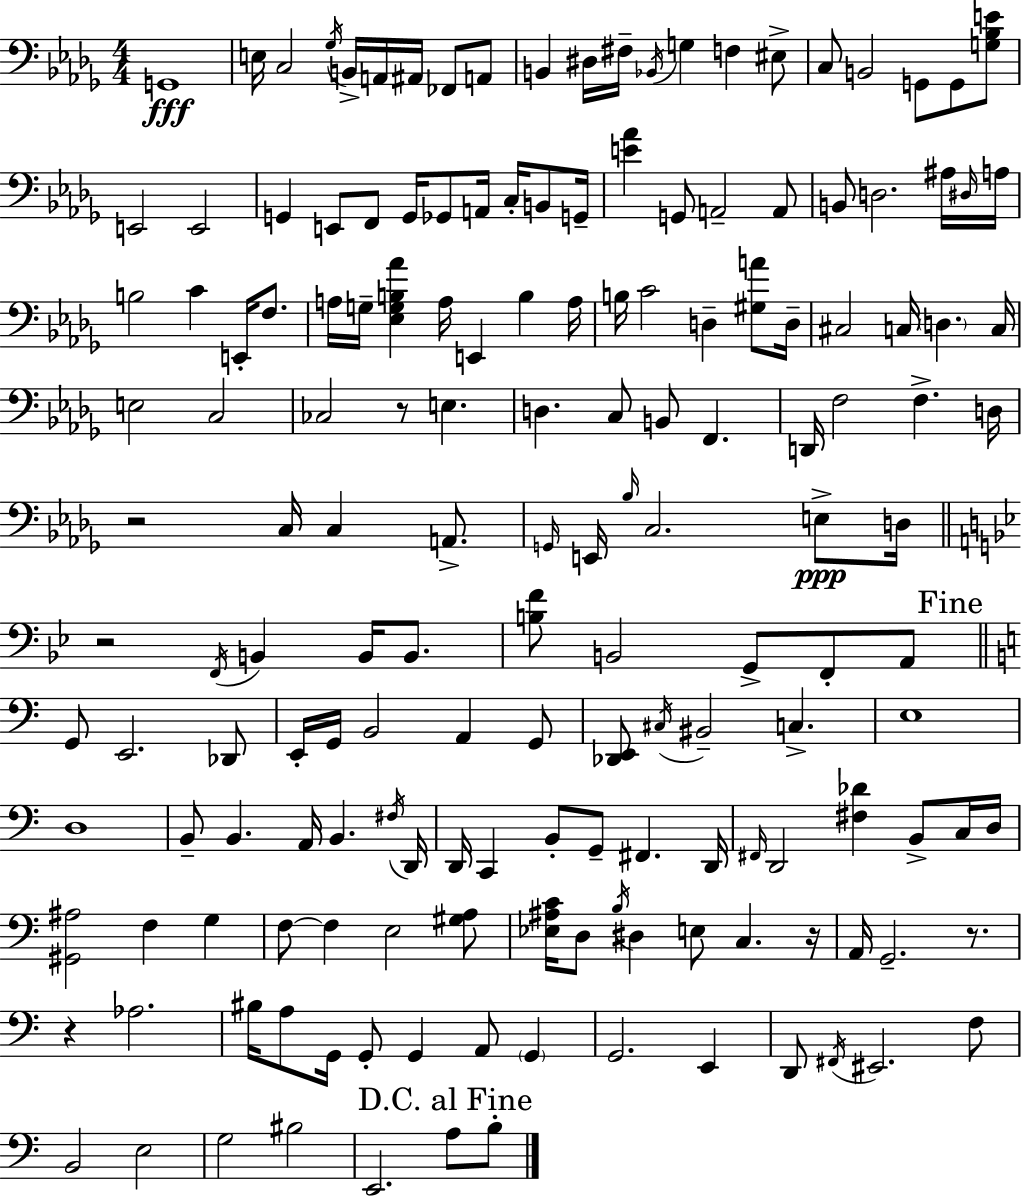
{
  \clef bass
  \numericTimeSignature
  \time 4/4
  \key bes \minor
  g,1\fff | e16 c2 \acciaccatura { ges16 } b,16-> a,16 ais,16 fes,8 a,8 | b,4 dis16 fis16-- \acciaccatura { bes,16 } g4 f4 eis8-> | c8 b,2 g,8 g,8 <g bes e'>8 | \break e,2 e,2 | g,4 e,8 f,8 g,16 ges,8 a,16 c16-. b,8 g,16-- | <e' aes'>4 g,8 a,2-- a,8 | b,8 d2. ais16 \grace { dis16 } a16 | \break b2 c'4 e,16-. f8. | a16 g16-- <ees g b aes'>4 a16 e,4 b4 a16 | b16 c'2 d4-- <gis a'>8 d16-- | cis2 c16 \parenthesize d4. c16 | \break e2 c2 | ces2 r8 e4. | d4. c8 b,8 f,4. | d,16 f2 f4.-> d16 | \break r2 c16 c4 a,8.-> | \grace { g,16 } e,16 \grace { bes16 } c2. e8->\ppp d16 | \bar "||" \break \key g \minor r2 \acciaccatura { f,16 } b,4 b,16 b,8. | <b f'>8 b,2 g,8-> f,8-. a,8 | \once \override Score.RehearsalMark.break-visibility = #begin-of-line-invisible \once \override Score.RehearsalMark.self-alignment-X = #RIGHT \mark "Fine" \bar "||" \break \key c \major g,8 e,2. des,8 | e,16-. g,16 b,2 a,4 g,8 | <des, e,>8 \acciaccatura { cis16 } bis,2-- c4.-> | e1 | \break d1 | b,8-- b,4. a,16 b,4. \acciaccatura { fis16 } d,16 | d,16 c,4 b,8-. g,8-- fis,4. d,16 | \grace { fis,16 } d,2 <fis des'>4 b,8-> c16 d16 | \break <gis, ais>2 f4 g4 | f8~ f4 e2 <gis a>8 | <ees ais c'>16 d8 \acciaccatura { b16 } dis4 e8 c4. r16 | a,16 g,2.-- r8. | \break r4 aes2. | bis16 a8 g,16 g,8-. g,4 a,8 \parenthesize g,4 | g,2. e,4 | d,8 \acciaccatura { fis,16 } eis,2. f8 | \break b,2 e2 | g2 bis2 | e,2. a8 b8-. | \once \override Score.RehearsalMark.break-visibility = #begin-of-line-invisible \once \override Score.RehearsalMark.self-alignment-X = #RIGHT \mark "D.C. al Fine" \bar "|."
}